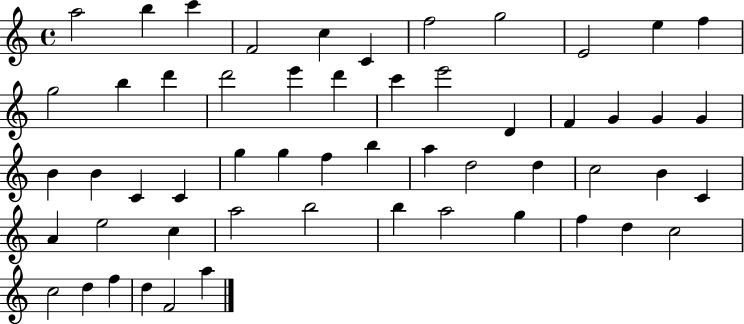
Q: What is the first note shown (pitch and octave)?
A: A5